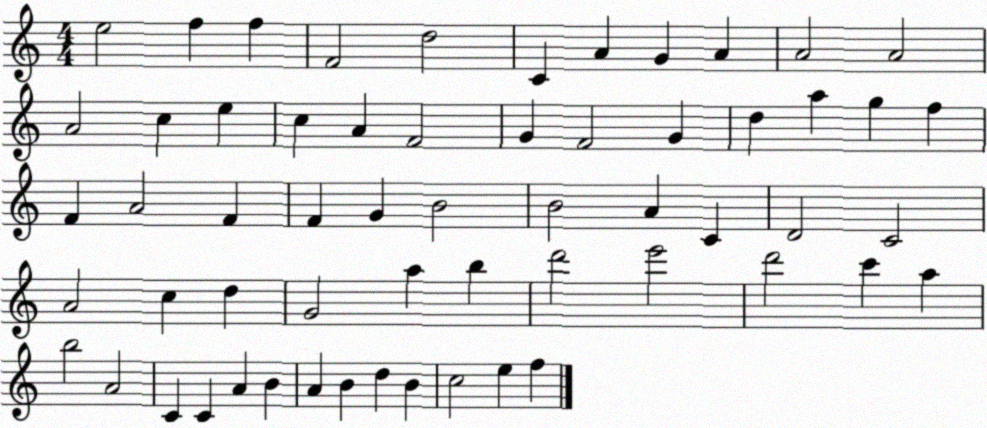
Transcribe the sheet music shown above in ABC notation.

X:1
T:
M:4/4
L:1/8
K:C
e4 f2 f2 | F4 d4 | C2 A2 G2 A2 | A4 A4 |
A4 c2 e2 | c2 A2 F4 | G2 F4 G2 | d2 a2 g2 f2 |
F2 A4 F2 | F2 G2 B4 | B4 A2 C2 | D4 C4 |
A4 c2 d2 | G4 a2 b2 | d'4 e'4 | d'4 c'2 a2 |
b4 A4 | C2 C2 A2 B2 | A2 B2 d2 B2 | c4 e2 f2 |]